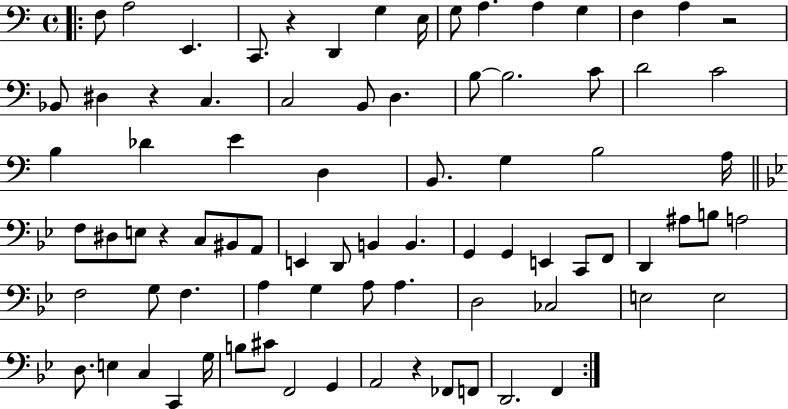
F3/e A3/h E2/q. C2/e. R/q D2/q G3/q E3/s G3/e A3/q. A3/q G3/q F3/q A3/q R/h Bb2/e D#3/q R/q C3/q. C3/h B2/e D3/q. B3/e B3/h. C4/e D4/h C4/h B3/q Db4/q E4/q D3/q B2/e. G3/q B3/h A3/s F3/e D#3/e E3/e R/q C3/e B#2/e A2/e E2/q D2/e B2/q B2/q. G2/q G2/q E2/q C2/e F2/e D2/q A#3/e B3/e A3/h F3/h G3/e F3/q. A3/q G3/q A3/e A3/q. D3/h Cb3/h E3/h E3/h D3/e. E3/q C3/q C2/q G3/s B3/e C#4/e F2/h G2/q A2/h R/q Fb2/e F2/e D2/h. F2/q